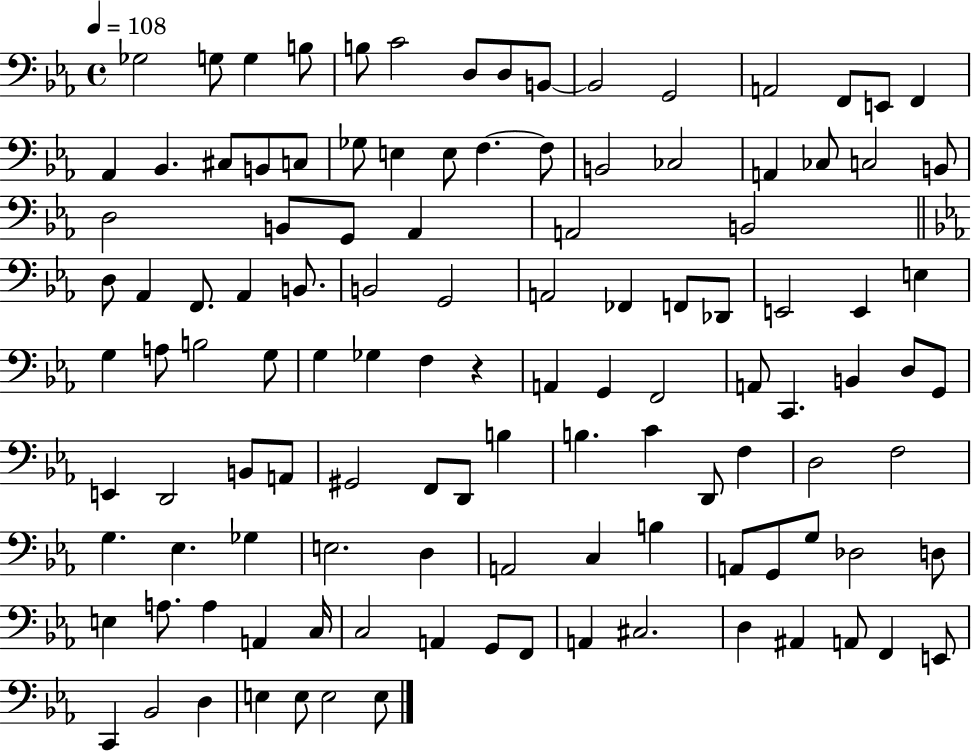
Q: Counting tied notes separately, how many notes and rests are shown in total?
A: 117